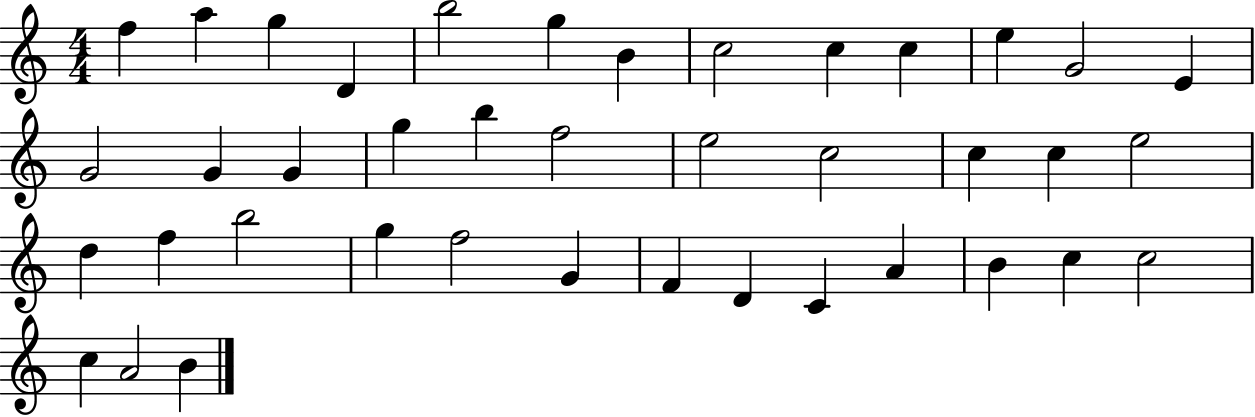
{
  \clef treble
  \numericTimeSignature
  \time 4/4
  \key c \major
  f''4 a''4 g''4 d'4 | b''2 g''4 b'4 | c''2 c''4 c''4 | e''4 g'2 e'4 | \break g'2 g'4 g'4 | g''4 b''4 f''2 | e''2 c''2 | c''4 c''4 e''2 | \break d''4 f''4 b''2 | g''4 f''2 g'4 | f'4 d'4 c'4 a'4 | b'4 c''4 c''2 | \break c''4 a'2 b'4 | \bar "|."
}